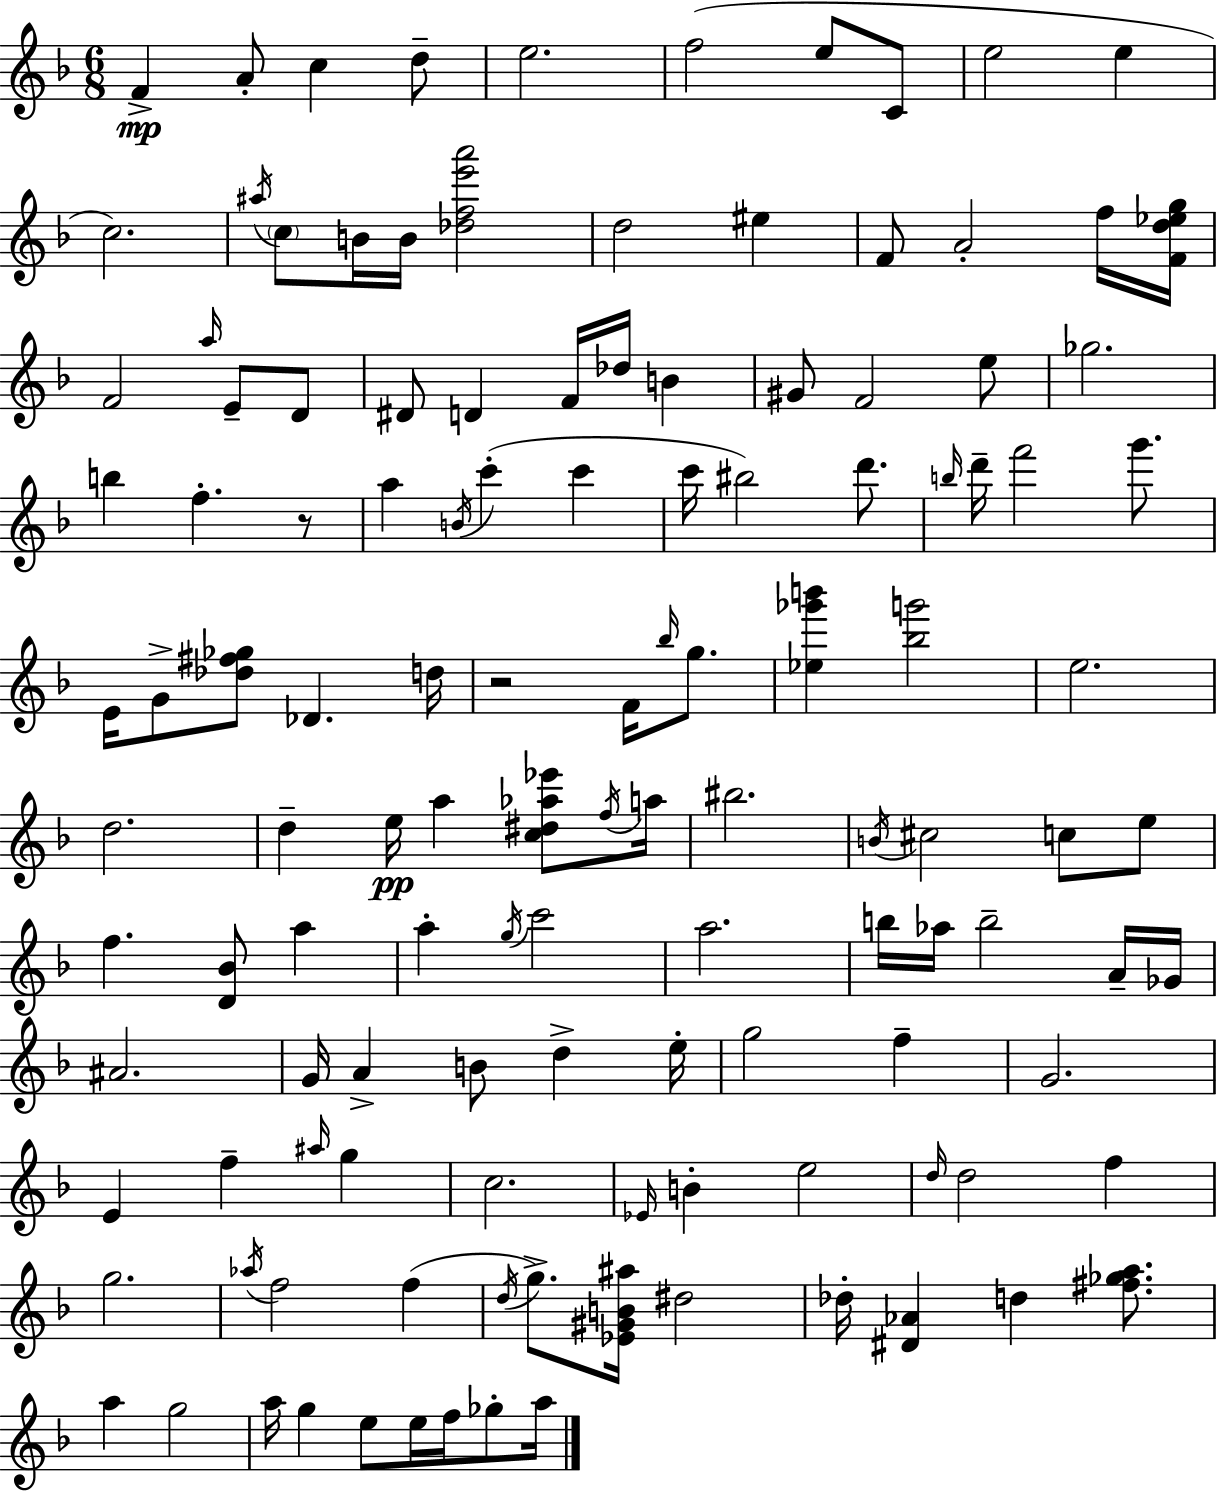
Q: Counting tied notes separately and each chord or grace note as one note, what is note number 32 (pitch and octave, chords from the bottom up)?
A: G#4